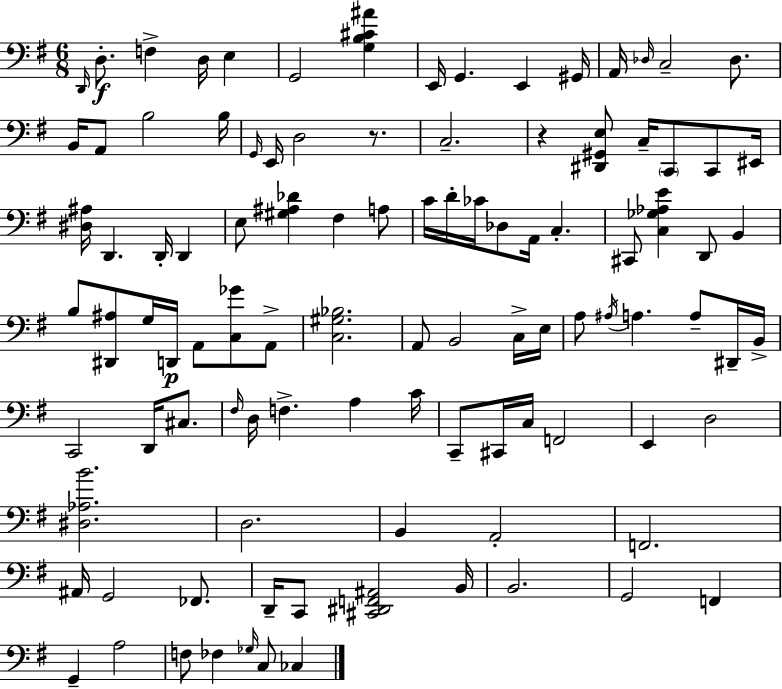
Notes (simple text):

{D2/s} D3/e. F3/q D3/s E3/q G2/h [G3,B3,C#4,A#4]/q E2/s G2/q. E2/q G#2/s A2/s {Db3/s} C3/h Db3/e. B2/s A2/e B3/h B3/s {G2/s} E2/s D3/h R/e. C3/h. R/q [D#2,G#2,E3]/e C3/s C2/e C2/e E#2/s [D#3,A#3]/s D2/q. D2/s D2/q E3/e [G#3,A#3,Db4]/q F#3/q A3/e C4/s D4/s Cb4/s Db3/e A2/s C3/q. C#2/e [C3,Gb3,Ab3,E4]/q D2/e B2/q B3/e [D#2,A#3]/e G3/s D2/s A2/e [C3,Gb4]/e A2/e [C3,G#3,Bb3]/h. A2/e B2/h C3/s E3/s A3/e {A#3/s} A3/q. A3/e D#2/s B2/s C2/h D2/s C#3/e. {F#3/s} D3/s F3/q. A3/q C4/s C2/e C#2/s C3/s F2/h E2/q D3/h [D#3,Ab3,B4]/h. D3/h. B2/q A2/h F2/h. A#2/s G2/h Fb2/e. D2/s C2/e [C#2,D#2,F2,A#2]/h B2/s B2/h. G2/h F2/q G2/q A3/h F3/e Fb3/q {Gb3/s} C3/e Cb3/q